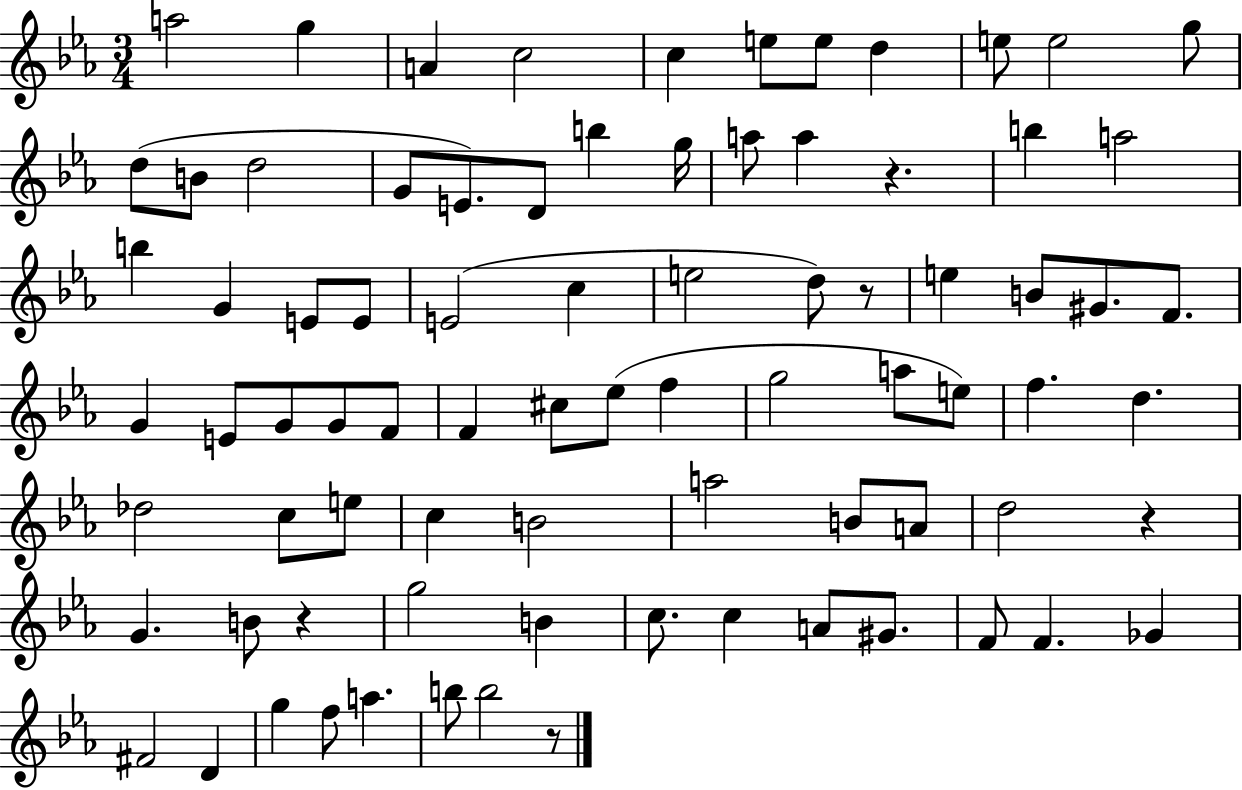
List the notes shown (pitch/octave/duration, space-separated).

A5/h G5/q A4/q C5/h C5/q E5/e E5/e D5/q E5/e E5/h G5/e D5/e B4/e D5/h G4/e E4/e. D4/e B5/q G5/s A5/e A5/q R/q. B5/q A5/h B5/q G4/q E4/e E4/e E4/h C5/q E5/h D5/e R/e E5/q B4/e G#4/e. F4/e. G4/q E4/e G4/e G4/e F4/e F4/q C#5/e Eb5/e F5/q G5/h A5/e E5/e F5/q. D5/q. Db5/h C5/e E5/e C5/q B4/h A5/h B4/e A4/e D5/h R/q G4/q. B4/e R/q G5/h B4/q C5/e. C5/q A4/e G#4/e. F4/e F4/q. Gb4/q F#4/h D4/q G5/q F5/e A5/q. B5/e B5/h R/e